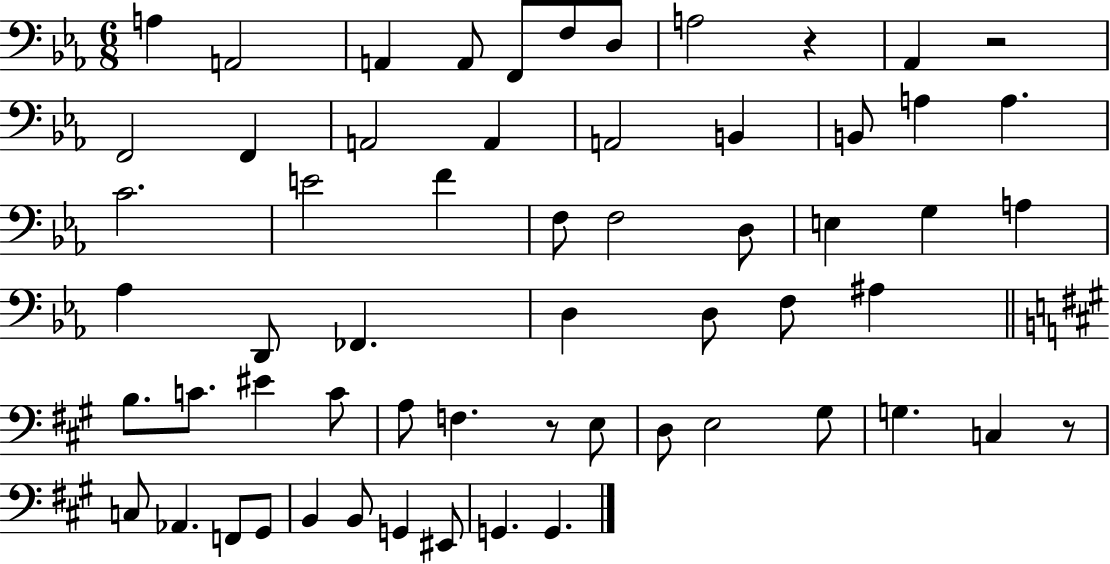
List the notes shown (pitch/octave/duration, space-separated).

A3/q A2/h A2/q A2/e F2/e F3/e D3/e A3/h R/q Ab2/q R/h F2/h F2/q A2/h A2/q A2/h B2/q B2/e A3/q A3/q. C4/h. E4/h F4/q F3/e F3/h D3/e E3/q G3/q A3/q Ab3/q D2/e Fb2/q. D3/q D3/e F3/e A#3/q B3/e. C4/e. E#4/q C4/e A3/e F3/q. R/e E3/e D3/e E3/h G#3/e G3/q. C3/q R/e C3/e Ab2/q. F2/e G#2/e B2/q B2/e G2/q E#2/e G2/q. G2/q.